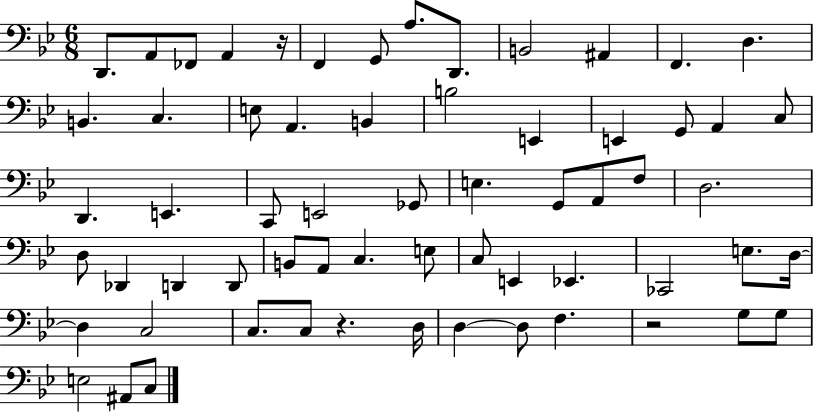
D2/e. A2/e Fb2/e A2/q R/s F2/q G2/e A3/e. D2/e. B2/h A#2/q F2/q. D3/q. B2/q. C3/q. E3/e A2/q. B2/q B3/h E2/q E2/q G2/e A2/q C3/e D2/q. E2/q. C2/e E2/h Gb2/e E3/q. G2/e A2/e F3/e D3/h. D3/e Db2/q D2/q D2/e B2/e A2/e C3/q. E3/e C3/e E2/q Eb2/q. Cb2/h E3/e. D3/s D3/q C3/h C3/e. C3/e R/q. D3/s D3/q D3/e F3/q. R/h G3/e G3/e E3/h A#2/e C3/e